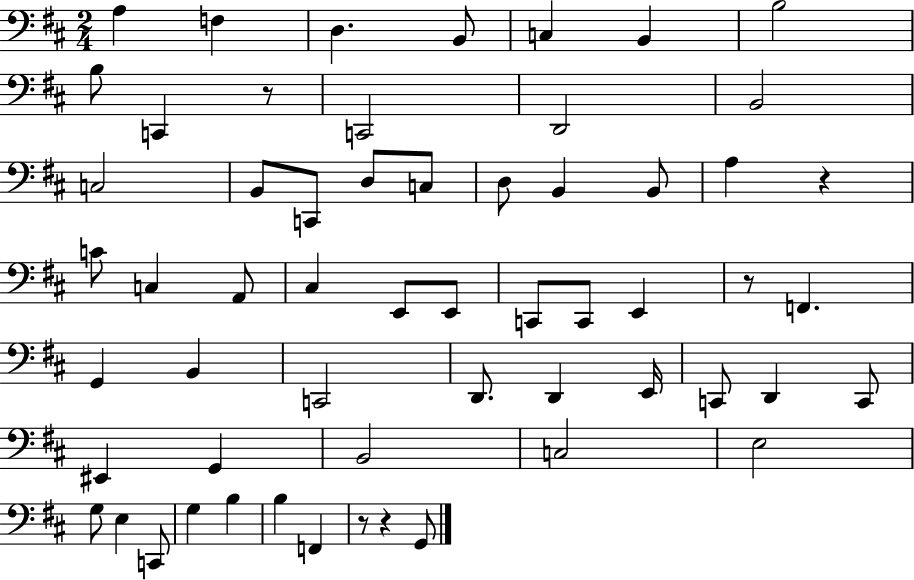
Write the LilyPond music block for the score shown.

{
  \clef bass
  \numericTimeSignature
  \time 2/4
  \key d \major
  a4 f4 | d4. b,8 | c4 b,4 | b2 | \break b8 c,4 r8 | c,2 | d,2 | b,2 | \break c2 | b,8 c,8 d8 c8 | d8 b,4 b,8 | a4 r4 | \break c'8 c4 a,8 | cis4 e,8 e,8 | c,8 c,8 e,4 | r8 f,4. | \break g,4 b,4 | c,2 | d,8. d,4 e,16 | c,8 d,4 c,8 | \break eis,4 g,4 | b,2 | c2 | e2 | \break g8 e4 c,8 | g4 b4 | b4 f,4 | r8 r4 g,8 | \break \bar "|."
}